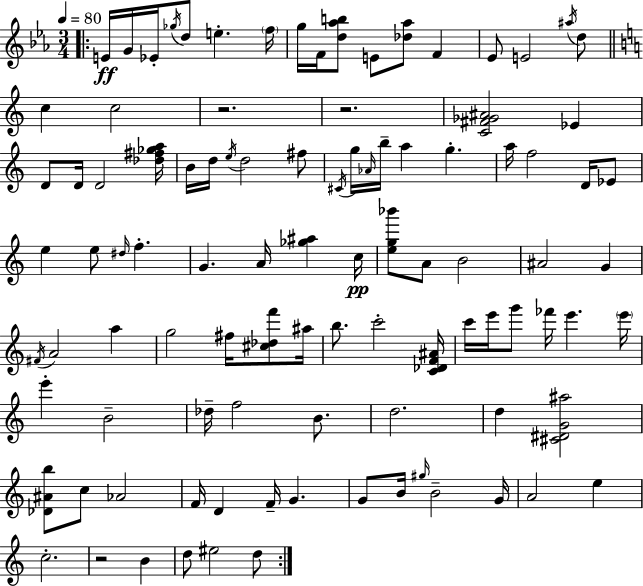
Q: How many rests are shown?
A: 3